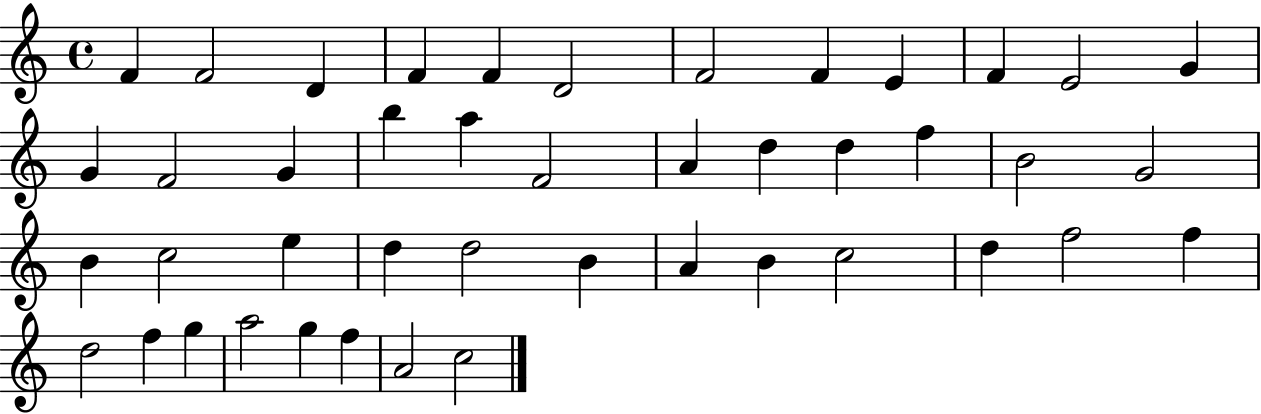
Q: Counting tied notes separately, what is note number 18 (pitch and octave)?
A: F4